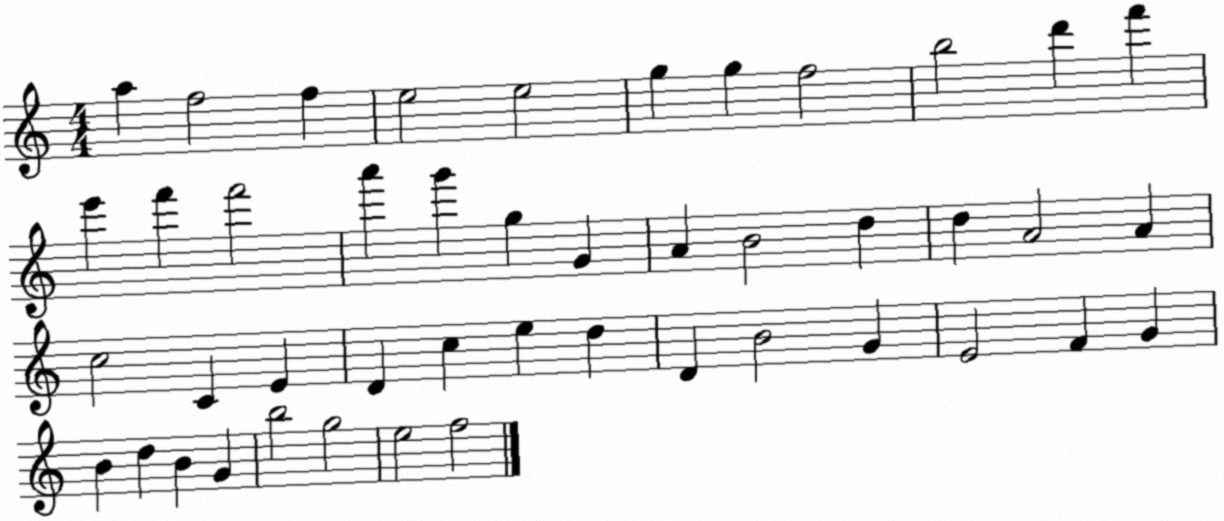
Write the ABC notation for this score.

X:1
T:
M:4/4
L:1/8
K:C
a2 f4 f2 | e4 e4 | g2 g2 f4 | b4 d'2 f'2 |
e'2 f'2 f'4 | a'2 g'2 g2 G2 | A2 B4 d2 | d2 A4 A2 |
c4 C2 E2 | D2 c2 e2 d2 | D2 B4 G2 | E4 F2 G2 |
B2 d2 B2 G2 | b4 g4 | e4 f4 |]